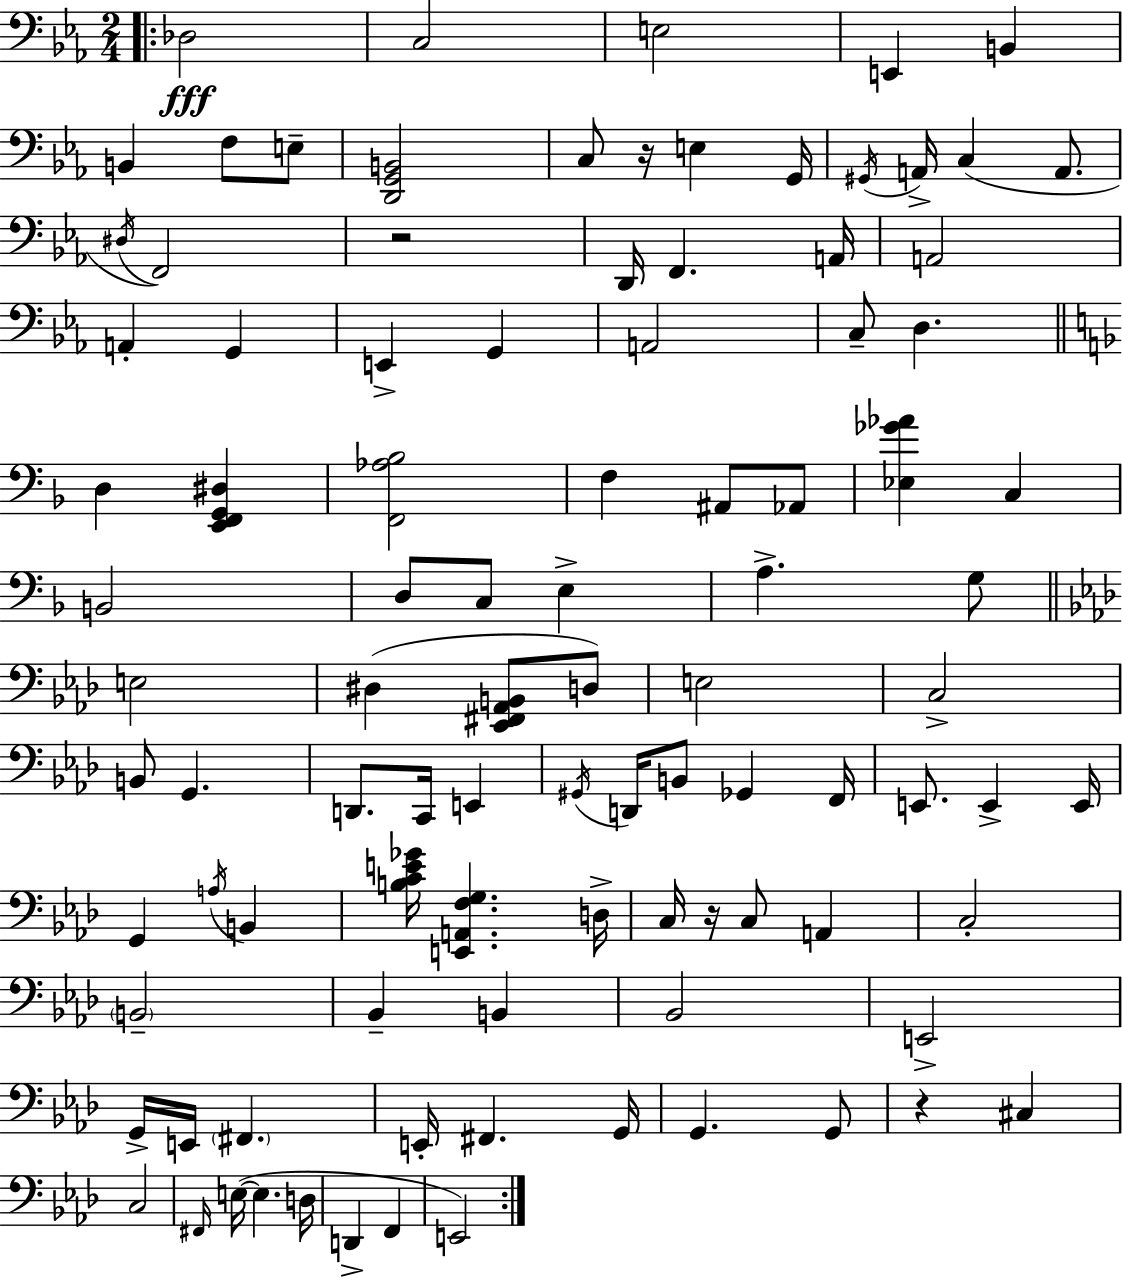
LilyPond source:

{
  \clef bass
  \numericTimeSignature
  \time 2/4
  \key c \minor
  \repeat volta 2 { \bar ".|:" des2\fff | c2 | e2 | e,4 b,4 | \break b,4 f8 e8-- | <d, g, b,>2 | c8 r16 e4 g,16 | \acciaccatura { gis,16 } a,16-> c4( a,8. | \break \acciaccatura { dis16 } f,2) | r2 | d,16 f,4. a,16 | a,2 | \break a,4-. g,4 | e,4-> g,4 | a,2 | c8-- d4. | \break \bar "||" \break \key f \major d4 <e, f, g, dis>4 | <f, aes bes>2 | f4 ais,8 aes,8 | <ees ges' aes'>4 c4 | \break b,2 | d8 c8 e4-> | a4.-> g8 | \bar "||" \break \key aes \major e2 | dis4( <ees, fis, aes, b,>8 d8) | e2 | c2-> | \break b,8 g,4. | d,8. c,16 e,4 | \acciaccatura { gis,16 } d,16 b,8 ges,4 f,16 | e,8. e,4-> e,16 | \break g,4 \acciaccatura { a16 } b,4 | <b c' e' ges'>16 <e, a, f g>4. d16-> | c16 r16 c8 a,4 | c2-. | \break \parenthesize b,2-- | bes,4-- b,4 | bes,2 | e,2-> | \break g,16-> e,16 \parenthesize fis,4. | e,16-. fis,4. g,16 | g,4. g,8 | r4 cis4 | \break c2 | \grace { fis,16 } e16~( e4. d16 | d,4-> f,4 | e,2) | \break }
}